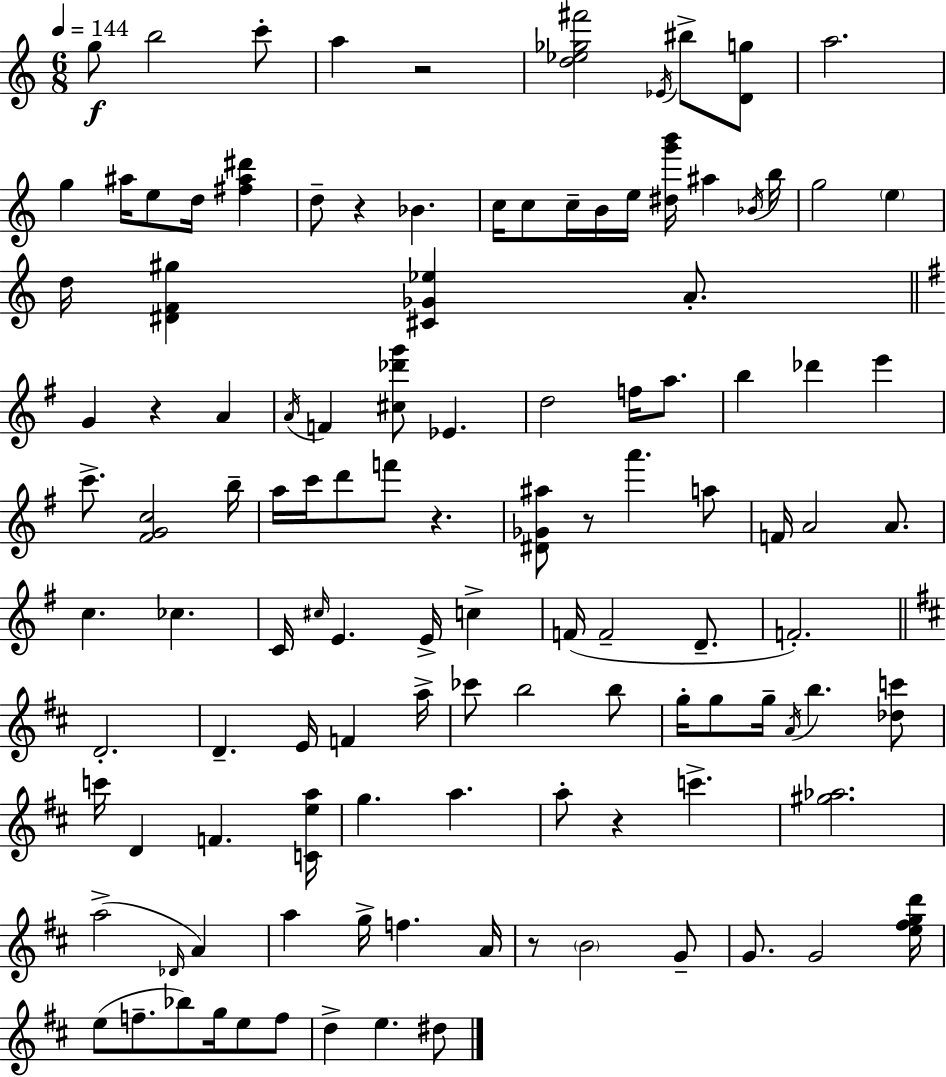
G5/e B5/h C6/e A5/q R/h [D5,Eb5,Gb5,F#6]/h {Eb4/s} B#5/e [D4,G5]/e A5/h. G5/q A#5/s E5/e D5/s [F#5,A#5,D#6]/q D5/e R/q Bb4/q. C5/s C5/e C5/s B4/s E5/s [D#5,G6,B6]/s A#5/q {Bb4/s} B5/s G5/h E5/q D5/s [D#4,F4,G#5]/q [C#4,Gb4,Eb5]/q A4/e. G4/q R/q A4/q {A4/s} F4/q [C#5,Db6,G6]/e Eb4/q. D5/h F5/s A5/e. B5/q Db6/q E6/q C6/e. [F#4,G4,C5]/h B5/s A5/s C6/s D6/e F6/e R/q. [D#4,Gb4,A#5]/e R/e A6/q. A5/e F4/s A4/h A4/e. C5/q. Cb5/q. C4/s {C#5/s} E4/q. E4/s C5/q F4/s F4/h D4/e. F4/h. D4/h. D4/q. E4/s F4/q A5/s Cb6/e B5/h B5/e G5/s G5/e G5/s {A4/s} B5/q. [Db5,C6]/e C6/s D4/q F4/q. [C4,E5,A5]/s G5/q. A5/q. A5/e R/q C6/q. [G#5,Ab5]/h. A5/h {Db4/s} A4/q A5/q G5/s F5/q. A4/s R/e B4/h G4/e G4/e. G4/h [E5,F#5,G5,D6]/s E5/e F5/e. Bb5/e G5/s E5/e F5/e D5/q E5/q. D#5/e